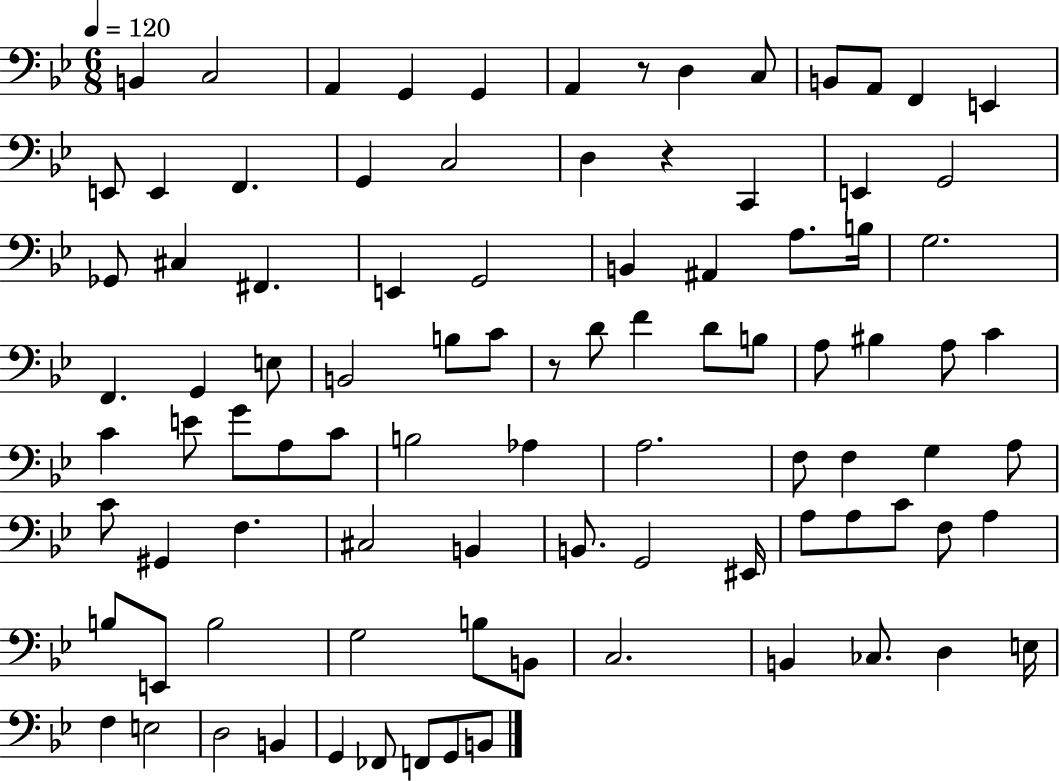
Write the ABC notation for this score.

X:1
T:
M:6/8
L:1/8
Q:1/4=120
K:Bb clef=bass
=B,,2 C,4 | A,,2 G,,2 G,,2 | A,,2 z D,2 C, | =B,, A,, F,,2 =E,,2 |
=E,, =E,,2 F,,3 | G,,2 C,4 | D,2 z2 C,,2 | =E,,2 G,,4 |
_G,, ^C,2 ^F,,3 | =E,,2 G,,4 | =B,,2 ^A,,2 =A,3/2 =B,/2 | G,6 |
F,,3 G,,2 =E, | =B,,4 =B, C | z D F2 D =B, | A, ^B,2 A, C2 |
C2 =E G A, C | =B,4 _A,2 | A,6 | F, F,2 G,2 A, |
C ^G,,2 F,3 | ^C,4 =B,,2 | =B,,3/2 G,,4 ^E,,/2 | A, A, C F, A,2 |
=B, =E,, =B,4 | G,4 =B, =B,, | C,6 | =B,,2 _C,3/2 D,2 =E,/2 |
F,2 =E,4 | D,4 =B,,2 | G,,2 _F,, =F,, G,, =B,, |]